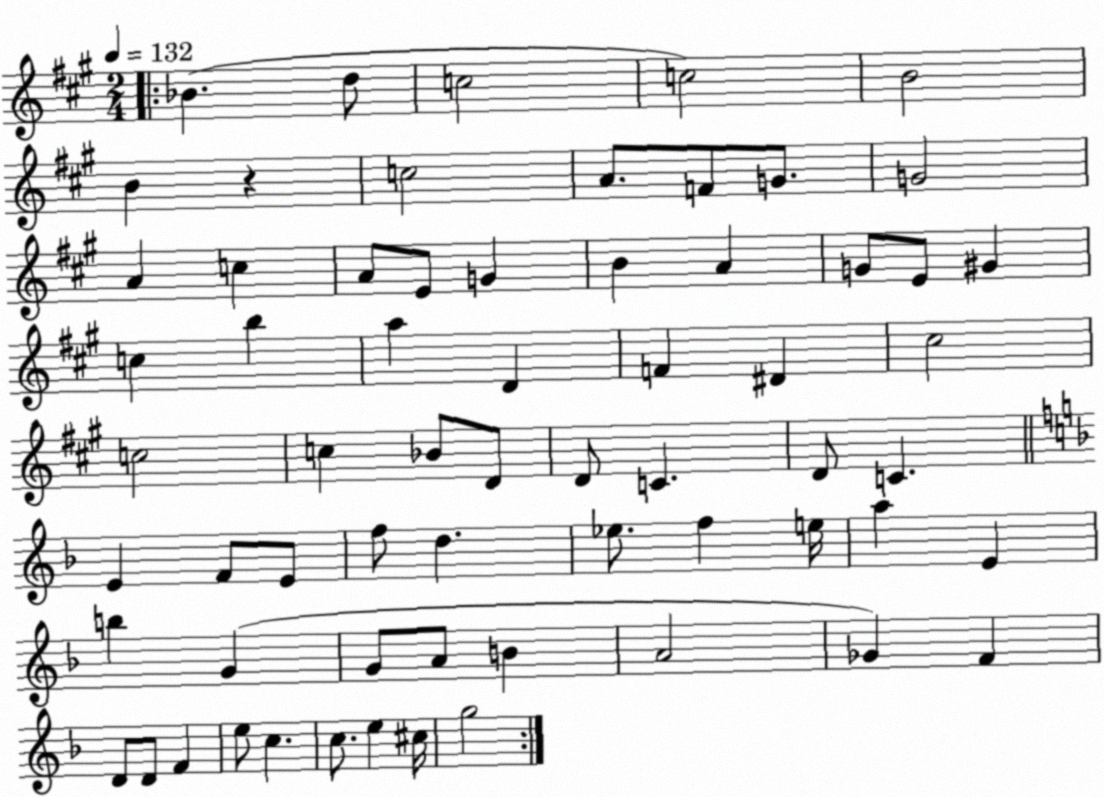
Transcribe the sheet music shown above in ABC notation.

X:1
T:
M:2/4
L:1/8
Q:1/4=132
K:A
|: (_B3 d | =c4 | =c4) | B4 |
B2 z2 | =c4 | A3/2 =F =G3/2 | =G4 |
A2 =c2 | A E =G2 | B2 A2 | =G E ^G2 |
=c2 b2 | a2 D2 | =F2 ^D2 | c4 |
=c4 | =c2 _B D | D =C3 | D =C3 ||
K:F
E2 F E | f d3 | _e3/2 f2 =e/2 | a2 E2 |
=b2 (G2 | G A =B2 | A4 | _G2) F2 |
D D F2 | e c3 | c3/2 e2 ^c/2 | g4 :|